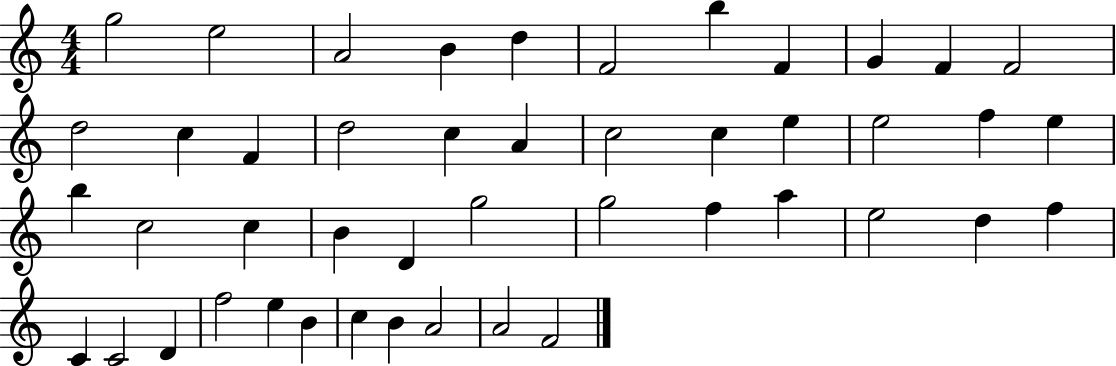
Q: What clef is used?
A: treble